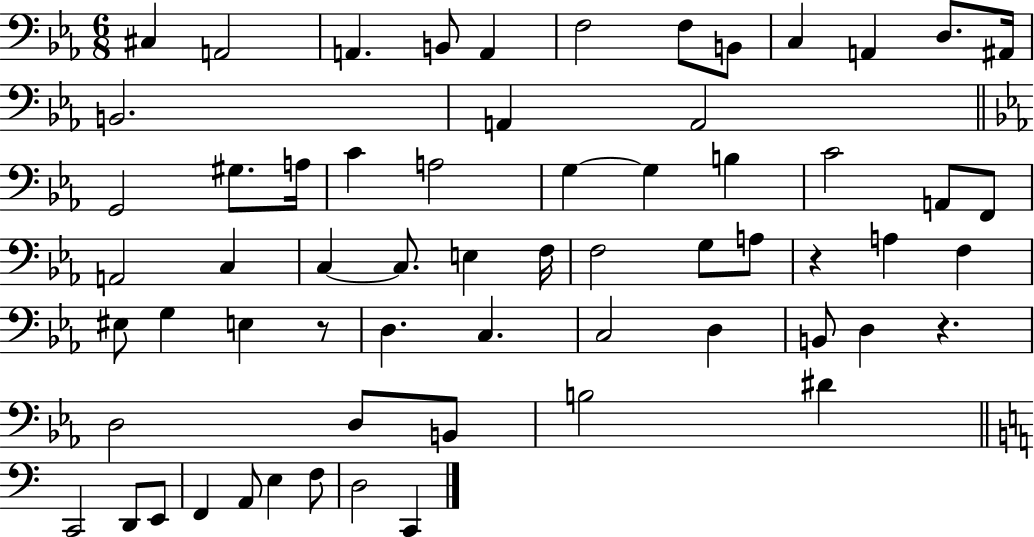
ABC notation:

X:1
T:
M:6/8
L:1/8
K:Eb clef=bass
^C,2 =A,,4 | =A,,3 =B,, =A,,2 | F,4 F, =B,, | C,2 =A,,2 D,3/2 ^A,,/2 |
=B,,6 | =A,,2 =A,,4 ||
K:Eb clef=bass
G,,4 ^G,3/2 =A,/2 | C2 =A,4 | G,2- G,2 =B,2 | C4 =A,, F,, |
=A,,4 C,2 | C,2- C,3/2 =E,2 F,/2 | F,4 G, =A, | z2 =A,2 F,2 |
^E, G,2 =E,2 z | D,3 C,3 | C,4 D,2 | =B,, D,2 z3 |
D,4 D, =B,, | =B,4 ^D2 ||
K:C clef=bass
C,,4 D,, E,, | F,,2 A,, E,2 F, | D,4 C,,2 |]